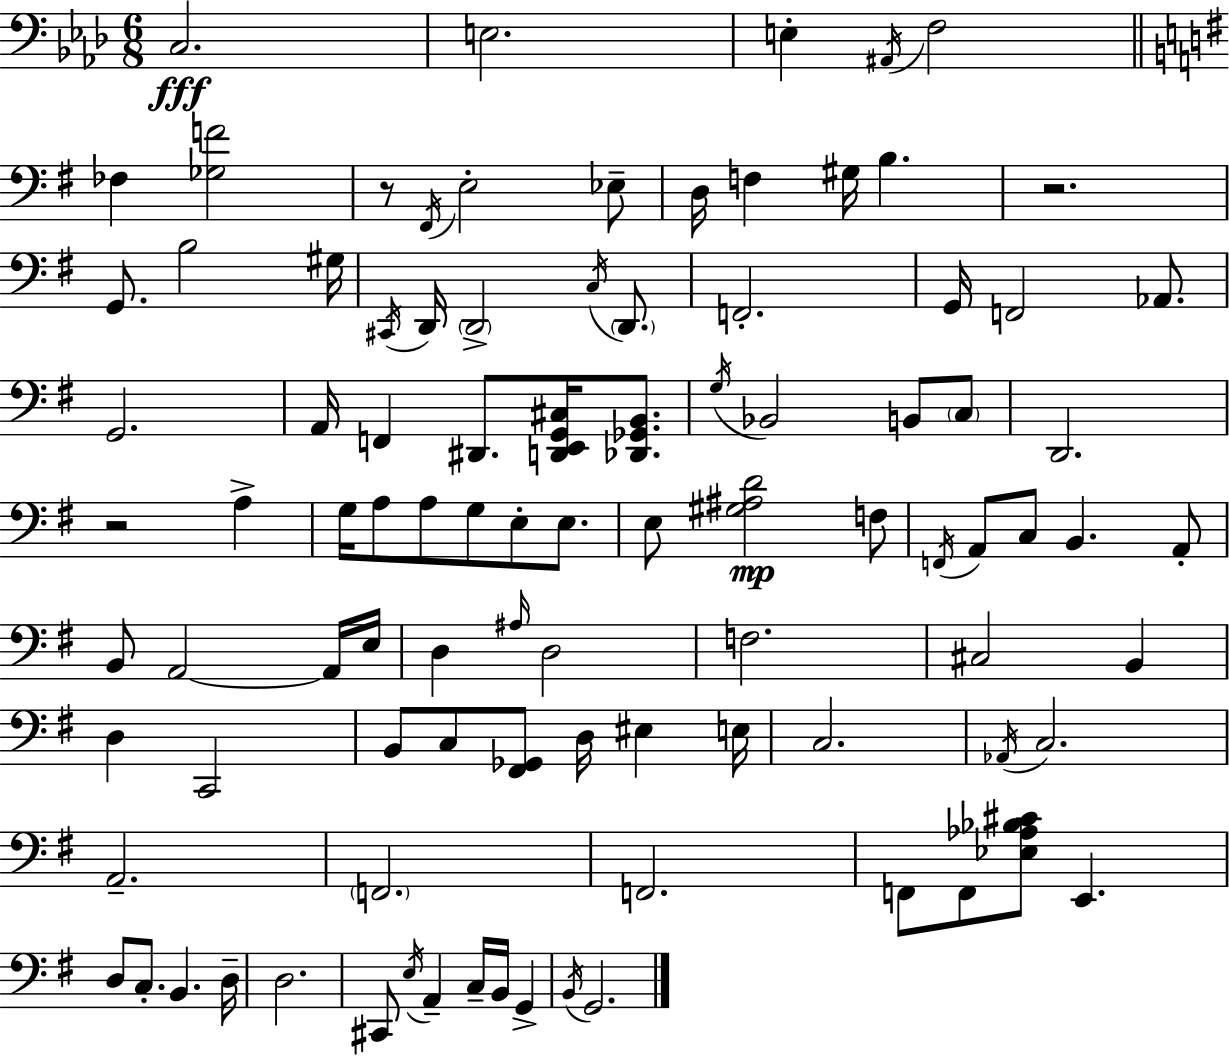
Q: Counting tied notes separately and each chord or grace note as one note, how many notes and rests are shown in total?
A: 96